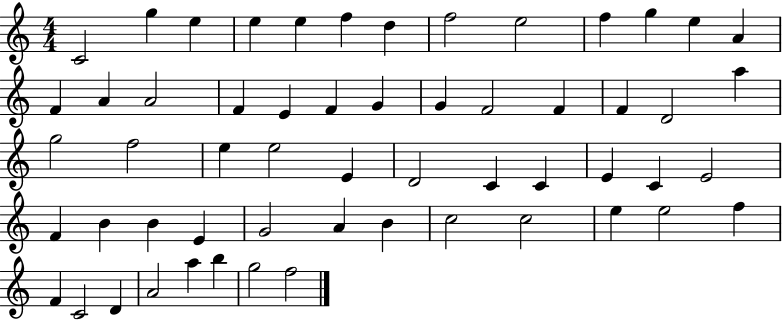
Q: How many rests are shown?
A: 0